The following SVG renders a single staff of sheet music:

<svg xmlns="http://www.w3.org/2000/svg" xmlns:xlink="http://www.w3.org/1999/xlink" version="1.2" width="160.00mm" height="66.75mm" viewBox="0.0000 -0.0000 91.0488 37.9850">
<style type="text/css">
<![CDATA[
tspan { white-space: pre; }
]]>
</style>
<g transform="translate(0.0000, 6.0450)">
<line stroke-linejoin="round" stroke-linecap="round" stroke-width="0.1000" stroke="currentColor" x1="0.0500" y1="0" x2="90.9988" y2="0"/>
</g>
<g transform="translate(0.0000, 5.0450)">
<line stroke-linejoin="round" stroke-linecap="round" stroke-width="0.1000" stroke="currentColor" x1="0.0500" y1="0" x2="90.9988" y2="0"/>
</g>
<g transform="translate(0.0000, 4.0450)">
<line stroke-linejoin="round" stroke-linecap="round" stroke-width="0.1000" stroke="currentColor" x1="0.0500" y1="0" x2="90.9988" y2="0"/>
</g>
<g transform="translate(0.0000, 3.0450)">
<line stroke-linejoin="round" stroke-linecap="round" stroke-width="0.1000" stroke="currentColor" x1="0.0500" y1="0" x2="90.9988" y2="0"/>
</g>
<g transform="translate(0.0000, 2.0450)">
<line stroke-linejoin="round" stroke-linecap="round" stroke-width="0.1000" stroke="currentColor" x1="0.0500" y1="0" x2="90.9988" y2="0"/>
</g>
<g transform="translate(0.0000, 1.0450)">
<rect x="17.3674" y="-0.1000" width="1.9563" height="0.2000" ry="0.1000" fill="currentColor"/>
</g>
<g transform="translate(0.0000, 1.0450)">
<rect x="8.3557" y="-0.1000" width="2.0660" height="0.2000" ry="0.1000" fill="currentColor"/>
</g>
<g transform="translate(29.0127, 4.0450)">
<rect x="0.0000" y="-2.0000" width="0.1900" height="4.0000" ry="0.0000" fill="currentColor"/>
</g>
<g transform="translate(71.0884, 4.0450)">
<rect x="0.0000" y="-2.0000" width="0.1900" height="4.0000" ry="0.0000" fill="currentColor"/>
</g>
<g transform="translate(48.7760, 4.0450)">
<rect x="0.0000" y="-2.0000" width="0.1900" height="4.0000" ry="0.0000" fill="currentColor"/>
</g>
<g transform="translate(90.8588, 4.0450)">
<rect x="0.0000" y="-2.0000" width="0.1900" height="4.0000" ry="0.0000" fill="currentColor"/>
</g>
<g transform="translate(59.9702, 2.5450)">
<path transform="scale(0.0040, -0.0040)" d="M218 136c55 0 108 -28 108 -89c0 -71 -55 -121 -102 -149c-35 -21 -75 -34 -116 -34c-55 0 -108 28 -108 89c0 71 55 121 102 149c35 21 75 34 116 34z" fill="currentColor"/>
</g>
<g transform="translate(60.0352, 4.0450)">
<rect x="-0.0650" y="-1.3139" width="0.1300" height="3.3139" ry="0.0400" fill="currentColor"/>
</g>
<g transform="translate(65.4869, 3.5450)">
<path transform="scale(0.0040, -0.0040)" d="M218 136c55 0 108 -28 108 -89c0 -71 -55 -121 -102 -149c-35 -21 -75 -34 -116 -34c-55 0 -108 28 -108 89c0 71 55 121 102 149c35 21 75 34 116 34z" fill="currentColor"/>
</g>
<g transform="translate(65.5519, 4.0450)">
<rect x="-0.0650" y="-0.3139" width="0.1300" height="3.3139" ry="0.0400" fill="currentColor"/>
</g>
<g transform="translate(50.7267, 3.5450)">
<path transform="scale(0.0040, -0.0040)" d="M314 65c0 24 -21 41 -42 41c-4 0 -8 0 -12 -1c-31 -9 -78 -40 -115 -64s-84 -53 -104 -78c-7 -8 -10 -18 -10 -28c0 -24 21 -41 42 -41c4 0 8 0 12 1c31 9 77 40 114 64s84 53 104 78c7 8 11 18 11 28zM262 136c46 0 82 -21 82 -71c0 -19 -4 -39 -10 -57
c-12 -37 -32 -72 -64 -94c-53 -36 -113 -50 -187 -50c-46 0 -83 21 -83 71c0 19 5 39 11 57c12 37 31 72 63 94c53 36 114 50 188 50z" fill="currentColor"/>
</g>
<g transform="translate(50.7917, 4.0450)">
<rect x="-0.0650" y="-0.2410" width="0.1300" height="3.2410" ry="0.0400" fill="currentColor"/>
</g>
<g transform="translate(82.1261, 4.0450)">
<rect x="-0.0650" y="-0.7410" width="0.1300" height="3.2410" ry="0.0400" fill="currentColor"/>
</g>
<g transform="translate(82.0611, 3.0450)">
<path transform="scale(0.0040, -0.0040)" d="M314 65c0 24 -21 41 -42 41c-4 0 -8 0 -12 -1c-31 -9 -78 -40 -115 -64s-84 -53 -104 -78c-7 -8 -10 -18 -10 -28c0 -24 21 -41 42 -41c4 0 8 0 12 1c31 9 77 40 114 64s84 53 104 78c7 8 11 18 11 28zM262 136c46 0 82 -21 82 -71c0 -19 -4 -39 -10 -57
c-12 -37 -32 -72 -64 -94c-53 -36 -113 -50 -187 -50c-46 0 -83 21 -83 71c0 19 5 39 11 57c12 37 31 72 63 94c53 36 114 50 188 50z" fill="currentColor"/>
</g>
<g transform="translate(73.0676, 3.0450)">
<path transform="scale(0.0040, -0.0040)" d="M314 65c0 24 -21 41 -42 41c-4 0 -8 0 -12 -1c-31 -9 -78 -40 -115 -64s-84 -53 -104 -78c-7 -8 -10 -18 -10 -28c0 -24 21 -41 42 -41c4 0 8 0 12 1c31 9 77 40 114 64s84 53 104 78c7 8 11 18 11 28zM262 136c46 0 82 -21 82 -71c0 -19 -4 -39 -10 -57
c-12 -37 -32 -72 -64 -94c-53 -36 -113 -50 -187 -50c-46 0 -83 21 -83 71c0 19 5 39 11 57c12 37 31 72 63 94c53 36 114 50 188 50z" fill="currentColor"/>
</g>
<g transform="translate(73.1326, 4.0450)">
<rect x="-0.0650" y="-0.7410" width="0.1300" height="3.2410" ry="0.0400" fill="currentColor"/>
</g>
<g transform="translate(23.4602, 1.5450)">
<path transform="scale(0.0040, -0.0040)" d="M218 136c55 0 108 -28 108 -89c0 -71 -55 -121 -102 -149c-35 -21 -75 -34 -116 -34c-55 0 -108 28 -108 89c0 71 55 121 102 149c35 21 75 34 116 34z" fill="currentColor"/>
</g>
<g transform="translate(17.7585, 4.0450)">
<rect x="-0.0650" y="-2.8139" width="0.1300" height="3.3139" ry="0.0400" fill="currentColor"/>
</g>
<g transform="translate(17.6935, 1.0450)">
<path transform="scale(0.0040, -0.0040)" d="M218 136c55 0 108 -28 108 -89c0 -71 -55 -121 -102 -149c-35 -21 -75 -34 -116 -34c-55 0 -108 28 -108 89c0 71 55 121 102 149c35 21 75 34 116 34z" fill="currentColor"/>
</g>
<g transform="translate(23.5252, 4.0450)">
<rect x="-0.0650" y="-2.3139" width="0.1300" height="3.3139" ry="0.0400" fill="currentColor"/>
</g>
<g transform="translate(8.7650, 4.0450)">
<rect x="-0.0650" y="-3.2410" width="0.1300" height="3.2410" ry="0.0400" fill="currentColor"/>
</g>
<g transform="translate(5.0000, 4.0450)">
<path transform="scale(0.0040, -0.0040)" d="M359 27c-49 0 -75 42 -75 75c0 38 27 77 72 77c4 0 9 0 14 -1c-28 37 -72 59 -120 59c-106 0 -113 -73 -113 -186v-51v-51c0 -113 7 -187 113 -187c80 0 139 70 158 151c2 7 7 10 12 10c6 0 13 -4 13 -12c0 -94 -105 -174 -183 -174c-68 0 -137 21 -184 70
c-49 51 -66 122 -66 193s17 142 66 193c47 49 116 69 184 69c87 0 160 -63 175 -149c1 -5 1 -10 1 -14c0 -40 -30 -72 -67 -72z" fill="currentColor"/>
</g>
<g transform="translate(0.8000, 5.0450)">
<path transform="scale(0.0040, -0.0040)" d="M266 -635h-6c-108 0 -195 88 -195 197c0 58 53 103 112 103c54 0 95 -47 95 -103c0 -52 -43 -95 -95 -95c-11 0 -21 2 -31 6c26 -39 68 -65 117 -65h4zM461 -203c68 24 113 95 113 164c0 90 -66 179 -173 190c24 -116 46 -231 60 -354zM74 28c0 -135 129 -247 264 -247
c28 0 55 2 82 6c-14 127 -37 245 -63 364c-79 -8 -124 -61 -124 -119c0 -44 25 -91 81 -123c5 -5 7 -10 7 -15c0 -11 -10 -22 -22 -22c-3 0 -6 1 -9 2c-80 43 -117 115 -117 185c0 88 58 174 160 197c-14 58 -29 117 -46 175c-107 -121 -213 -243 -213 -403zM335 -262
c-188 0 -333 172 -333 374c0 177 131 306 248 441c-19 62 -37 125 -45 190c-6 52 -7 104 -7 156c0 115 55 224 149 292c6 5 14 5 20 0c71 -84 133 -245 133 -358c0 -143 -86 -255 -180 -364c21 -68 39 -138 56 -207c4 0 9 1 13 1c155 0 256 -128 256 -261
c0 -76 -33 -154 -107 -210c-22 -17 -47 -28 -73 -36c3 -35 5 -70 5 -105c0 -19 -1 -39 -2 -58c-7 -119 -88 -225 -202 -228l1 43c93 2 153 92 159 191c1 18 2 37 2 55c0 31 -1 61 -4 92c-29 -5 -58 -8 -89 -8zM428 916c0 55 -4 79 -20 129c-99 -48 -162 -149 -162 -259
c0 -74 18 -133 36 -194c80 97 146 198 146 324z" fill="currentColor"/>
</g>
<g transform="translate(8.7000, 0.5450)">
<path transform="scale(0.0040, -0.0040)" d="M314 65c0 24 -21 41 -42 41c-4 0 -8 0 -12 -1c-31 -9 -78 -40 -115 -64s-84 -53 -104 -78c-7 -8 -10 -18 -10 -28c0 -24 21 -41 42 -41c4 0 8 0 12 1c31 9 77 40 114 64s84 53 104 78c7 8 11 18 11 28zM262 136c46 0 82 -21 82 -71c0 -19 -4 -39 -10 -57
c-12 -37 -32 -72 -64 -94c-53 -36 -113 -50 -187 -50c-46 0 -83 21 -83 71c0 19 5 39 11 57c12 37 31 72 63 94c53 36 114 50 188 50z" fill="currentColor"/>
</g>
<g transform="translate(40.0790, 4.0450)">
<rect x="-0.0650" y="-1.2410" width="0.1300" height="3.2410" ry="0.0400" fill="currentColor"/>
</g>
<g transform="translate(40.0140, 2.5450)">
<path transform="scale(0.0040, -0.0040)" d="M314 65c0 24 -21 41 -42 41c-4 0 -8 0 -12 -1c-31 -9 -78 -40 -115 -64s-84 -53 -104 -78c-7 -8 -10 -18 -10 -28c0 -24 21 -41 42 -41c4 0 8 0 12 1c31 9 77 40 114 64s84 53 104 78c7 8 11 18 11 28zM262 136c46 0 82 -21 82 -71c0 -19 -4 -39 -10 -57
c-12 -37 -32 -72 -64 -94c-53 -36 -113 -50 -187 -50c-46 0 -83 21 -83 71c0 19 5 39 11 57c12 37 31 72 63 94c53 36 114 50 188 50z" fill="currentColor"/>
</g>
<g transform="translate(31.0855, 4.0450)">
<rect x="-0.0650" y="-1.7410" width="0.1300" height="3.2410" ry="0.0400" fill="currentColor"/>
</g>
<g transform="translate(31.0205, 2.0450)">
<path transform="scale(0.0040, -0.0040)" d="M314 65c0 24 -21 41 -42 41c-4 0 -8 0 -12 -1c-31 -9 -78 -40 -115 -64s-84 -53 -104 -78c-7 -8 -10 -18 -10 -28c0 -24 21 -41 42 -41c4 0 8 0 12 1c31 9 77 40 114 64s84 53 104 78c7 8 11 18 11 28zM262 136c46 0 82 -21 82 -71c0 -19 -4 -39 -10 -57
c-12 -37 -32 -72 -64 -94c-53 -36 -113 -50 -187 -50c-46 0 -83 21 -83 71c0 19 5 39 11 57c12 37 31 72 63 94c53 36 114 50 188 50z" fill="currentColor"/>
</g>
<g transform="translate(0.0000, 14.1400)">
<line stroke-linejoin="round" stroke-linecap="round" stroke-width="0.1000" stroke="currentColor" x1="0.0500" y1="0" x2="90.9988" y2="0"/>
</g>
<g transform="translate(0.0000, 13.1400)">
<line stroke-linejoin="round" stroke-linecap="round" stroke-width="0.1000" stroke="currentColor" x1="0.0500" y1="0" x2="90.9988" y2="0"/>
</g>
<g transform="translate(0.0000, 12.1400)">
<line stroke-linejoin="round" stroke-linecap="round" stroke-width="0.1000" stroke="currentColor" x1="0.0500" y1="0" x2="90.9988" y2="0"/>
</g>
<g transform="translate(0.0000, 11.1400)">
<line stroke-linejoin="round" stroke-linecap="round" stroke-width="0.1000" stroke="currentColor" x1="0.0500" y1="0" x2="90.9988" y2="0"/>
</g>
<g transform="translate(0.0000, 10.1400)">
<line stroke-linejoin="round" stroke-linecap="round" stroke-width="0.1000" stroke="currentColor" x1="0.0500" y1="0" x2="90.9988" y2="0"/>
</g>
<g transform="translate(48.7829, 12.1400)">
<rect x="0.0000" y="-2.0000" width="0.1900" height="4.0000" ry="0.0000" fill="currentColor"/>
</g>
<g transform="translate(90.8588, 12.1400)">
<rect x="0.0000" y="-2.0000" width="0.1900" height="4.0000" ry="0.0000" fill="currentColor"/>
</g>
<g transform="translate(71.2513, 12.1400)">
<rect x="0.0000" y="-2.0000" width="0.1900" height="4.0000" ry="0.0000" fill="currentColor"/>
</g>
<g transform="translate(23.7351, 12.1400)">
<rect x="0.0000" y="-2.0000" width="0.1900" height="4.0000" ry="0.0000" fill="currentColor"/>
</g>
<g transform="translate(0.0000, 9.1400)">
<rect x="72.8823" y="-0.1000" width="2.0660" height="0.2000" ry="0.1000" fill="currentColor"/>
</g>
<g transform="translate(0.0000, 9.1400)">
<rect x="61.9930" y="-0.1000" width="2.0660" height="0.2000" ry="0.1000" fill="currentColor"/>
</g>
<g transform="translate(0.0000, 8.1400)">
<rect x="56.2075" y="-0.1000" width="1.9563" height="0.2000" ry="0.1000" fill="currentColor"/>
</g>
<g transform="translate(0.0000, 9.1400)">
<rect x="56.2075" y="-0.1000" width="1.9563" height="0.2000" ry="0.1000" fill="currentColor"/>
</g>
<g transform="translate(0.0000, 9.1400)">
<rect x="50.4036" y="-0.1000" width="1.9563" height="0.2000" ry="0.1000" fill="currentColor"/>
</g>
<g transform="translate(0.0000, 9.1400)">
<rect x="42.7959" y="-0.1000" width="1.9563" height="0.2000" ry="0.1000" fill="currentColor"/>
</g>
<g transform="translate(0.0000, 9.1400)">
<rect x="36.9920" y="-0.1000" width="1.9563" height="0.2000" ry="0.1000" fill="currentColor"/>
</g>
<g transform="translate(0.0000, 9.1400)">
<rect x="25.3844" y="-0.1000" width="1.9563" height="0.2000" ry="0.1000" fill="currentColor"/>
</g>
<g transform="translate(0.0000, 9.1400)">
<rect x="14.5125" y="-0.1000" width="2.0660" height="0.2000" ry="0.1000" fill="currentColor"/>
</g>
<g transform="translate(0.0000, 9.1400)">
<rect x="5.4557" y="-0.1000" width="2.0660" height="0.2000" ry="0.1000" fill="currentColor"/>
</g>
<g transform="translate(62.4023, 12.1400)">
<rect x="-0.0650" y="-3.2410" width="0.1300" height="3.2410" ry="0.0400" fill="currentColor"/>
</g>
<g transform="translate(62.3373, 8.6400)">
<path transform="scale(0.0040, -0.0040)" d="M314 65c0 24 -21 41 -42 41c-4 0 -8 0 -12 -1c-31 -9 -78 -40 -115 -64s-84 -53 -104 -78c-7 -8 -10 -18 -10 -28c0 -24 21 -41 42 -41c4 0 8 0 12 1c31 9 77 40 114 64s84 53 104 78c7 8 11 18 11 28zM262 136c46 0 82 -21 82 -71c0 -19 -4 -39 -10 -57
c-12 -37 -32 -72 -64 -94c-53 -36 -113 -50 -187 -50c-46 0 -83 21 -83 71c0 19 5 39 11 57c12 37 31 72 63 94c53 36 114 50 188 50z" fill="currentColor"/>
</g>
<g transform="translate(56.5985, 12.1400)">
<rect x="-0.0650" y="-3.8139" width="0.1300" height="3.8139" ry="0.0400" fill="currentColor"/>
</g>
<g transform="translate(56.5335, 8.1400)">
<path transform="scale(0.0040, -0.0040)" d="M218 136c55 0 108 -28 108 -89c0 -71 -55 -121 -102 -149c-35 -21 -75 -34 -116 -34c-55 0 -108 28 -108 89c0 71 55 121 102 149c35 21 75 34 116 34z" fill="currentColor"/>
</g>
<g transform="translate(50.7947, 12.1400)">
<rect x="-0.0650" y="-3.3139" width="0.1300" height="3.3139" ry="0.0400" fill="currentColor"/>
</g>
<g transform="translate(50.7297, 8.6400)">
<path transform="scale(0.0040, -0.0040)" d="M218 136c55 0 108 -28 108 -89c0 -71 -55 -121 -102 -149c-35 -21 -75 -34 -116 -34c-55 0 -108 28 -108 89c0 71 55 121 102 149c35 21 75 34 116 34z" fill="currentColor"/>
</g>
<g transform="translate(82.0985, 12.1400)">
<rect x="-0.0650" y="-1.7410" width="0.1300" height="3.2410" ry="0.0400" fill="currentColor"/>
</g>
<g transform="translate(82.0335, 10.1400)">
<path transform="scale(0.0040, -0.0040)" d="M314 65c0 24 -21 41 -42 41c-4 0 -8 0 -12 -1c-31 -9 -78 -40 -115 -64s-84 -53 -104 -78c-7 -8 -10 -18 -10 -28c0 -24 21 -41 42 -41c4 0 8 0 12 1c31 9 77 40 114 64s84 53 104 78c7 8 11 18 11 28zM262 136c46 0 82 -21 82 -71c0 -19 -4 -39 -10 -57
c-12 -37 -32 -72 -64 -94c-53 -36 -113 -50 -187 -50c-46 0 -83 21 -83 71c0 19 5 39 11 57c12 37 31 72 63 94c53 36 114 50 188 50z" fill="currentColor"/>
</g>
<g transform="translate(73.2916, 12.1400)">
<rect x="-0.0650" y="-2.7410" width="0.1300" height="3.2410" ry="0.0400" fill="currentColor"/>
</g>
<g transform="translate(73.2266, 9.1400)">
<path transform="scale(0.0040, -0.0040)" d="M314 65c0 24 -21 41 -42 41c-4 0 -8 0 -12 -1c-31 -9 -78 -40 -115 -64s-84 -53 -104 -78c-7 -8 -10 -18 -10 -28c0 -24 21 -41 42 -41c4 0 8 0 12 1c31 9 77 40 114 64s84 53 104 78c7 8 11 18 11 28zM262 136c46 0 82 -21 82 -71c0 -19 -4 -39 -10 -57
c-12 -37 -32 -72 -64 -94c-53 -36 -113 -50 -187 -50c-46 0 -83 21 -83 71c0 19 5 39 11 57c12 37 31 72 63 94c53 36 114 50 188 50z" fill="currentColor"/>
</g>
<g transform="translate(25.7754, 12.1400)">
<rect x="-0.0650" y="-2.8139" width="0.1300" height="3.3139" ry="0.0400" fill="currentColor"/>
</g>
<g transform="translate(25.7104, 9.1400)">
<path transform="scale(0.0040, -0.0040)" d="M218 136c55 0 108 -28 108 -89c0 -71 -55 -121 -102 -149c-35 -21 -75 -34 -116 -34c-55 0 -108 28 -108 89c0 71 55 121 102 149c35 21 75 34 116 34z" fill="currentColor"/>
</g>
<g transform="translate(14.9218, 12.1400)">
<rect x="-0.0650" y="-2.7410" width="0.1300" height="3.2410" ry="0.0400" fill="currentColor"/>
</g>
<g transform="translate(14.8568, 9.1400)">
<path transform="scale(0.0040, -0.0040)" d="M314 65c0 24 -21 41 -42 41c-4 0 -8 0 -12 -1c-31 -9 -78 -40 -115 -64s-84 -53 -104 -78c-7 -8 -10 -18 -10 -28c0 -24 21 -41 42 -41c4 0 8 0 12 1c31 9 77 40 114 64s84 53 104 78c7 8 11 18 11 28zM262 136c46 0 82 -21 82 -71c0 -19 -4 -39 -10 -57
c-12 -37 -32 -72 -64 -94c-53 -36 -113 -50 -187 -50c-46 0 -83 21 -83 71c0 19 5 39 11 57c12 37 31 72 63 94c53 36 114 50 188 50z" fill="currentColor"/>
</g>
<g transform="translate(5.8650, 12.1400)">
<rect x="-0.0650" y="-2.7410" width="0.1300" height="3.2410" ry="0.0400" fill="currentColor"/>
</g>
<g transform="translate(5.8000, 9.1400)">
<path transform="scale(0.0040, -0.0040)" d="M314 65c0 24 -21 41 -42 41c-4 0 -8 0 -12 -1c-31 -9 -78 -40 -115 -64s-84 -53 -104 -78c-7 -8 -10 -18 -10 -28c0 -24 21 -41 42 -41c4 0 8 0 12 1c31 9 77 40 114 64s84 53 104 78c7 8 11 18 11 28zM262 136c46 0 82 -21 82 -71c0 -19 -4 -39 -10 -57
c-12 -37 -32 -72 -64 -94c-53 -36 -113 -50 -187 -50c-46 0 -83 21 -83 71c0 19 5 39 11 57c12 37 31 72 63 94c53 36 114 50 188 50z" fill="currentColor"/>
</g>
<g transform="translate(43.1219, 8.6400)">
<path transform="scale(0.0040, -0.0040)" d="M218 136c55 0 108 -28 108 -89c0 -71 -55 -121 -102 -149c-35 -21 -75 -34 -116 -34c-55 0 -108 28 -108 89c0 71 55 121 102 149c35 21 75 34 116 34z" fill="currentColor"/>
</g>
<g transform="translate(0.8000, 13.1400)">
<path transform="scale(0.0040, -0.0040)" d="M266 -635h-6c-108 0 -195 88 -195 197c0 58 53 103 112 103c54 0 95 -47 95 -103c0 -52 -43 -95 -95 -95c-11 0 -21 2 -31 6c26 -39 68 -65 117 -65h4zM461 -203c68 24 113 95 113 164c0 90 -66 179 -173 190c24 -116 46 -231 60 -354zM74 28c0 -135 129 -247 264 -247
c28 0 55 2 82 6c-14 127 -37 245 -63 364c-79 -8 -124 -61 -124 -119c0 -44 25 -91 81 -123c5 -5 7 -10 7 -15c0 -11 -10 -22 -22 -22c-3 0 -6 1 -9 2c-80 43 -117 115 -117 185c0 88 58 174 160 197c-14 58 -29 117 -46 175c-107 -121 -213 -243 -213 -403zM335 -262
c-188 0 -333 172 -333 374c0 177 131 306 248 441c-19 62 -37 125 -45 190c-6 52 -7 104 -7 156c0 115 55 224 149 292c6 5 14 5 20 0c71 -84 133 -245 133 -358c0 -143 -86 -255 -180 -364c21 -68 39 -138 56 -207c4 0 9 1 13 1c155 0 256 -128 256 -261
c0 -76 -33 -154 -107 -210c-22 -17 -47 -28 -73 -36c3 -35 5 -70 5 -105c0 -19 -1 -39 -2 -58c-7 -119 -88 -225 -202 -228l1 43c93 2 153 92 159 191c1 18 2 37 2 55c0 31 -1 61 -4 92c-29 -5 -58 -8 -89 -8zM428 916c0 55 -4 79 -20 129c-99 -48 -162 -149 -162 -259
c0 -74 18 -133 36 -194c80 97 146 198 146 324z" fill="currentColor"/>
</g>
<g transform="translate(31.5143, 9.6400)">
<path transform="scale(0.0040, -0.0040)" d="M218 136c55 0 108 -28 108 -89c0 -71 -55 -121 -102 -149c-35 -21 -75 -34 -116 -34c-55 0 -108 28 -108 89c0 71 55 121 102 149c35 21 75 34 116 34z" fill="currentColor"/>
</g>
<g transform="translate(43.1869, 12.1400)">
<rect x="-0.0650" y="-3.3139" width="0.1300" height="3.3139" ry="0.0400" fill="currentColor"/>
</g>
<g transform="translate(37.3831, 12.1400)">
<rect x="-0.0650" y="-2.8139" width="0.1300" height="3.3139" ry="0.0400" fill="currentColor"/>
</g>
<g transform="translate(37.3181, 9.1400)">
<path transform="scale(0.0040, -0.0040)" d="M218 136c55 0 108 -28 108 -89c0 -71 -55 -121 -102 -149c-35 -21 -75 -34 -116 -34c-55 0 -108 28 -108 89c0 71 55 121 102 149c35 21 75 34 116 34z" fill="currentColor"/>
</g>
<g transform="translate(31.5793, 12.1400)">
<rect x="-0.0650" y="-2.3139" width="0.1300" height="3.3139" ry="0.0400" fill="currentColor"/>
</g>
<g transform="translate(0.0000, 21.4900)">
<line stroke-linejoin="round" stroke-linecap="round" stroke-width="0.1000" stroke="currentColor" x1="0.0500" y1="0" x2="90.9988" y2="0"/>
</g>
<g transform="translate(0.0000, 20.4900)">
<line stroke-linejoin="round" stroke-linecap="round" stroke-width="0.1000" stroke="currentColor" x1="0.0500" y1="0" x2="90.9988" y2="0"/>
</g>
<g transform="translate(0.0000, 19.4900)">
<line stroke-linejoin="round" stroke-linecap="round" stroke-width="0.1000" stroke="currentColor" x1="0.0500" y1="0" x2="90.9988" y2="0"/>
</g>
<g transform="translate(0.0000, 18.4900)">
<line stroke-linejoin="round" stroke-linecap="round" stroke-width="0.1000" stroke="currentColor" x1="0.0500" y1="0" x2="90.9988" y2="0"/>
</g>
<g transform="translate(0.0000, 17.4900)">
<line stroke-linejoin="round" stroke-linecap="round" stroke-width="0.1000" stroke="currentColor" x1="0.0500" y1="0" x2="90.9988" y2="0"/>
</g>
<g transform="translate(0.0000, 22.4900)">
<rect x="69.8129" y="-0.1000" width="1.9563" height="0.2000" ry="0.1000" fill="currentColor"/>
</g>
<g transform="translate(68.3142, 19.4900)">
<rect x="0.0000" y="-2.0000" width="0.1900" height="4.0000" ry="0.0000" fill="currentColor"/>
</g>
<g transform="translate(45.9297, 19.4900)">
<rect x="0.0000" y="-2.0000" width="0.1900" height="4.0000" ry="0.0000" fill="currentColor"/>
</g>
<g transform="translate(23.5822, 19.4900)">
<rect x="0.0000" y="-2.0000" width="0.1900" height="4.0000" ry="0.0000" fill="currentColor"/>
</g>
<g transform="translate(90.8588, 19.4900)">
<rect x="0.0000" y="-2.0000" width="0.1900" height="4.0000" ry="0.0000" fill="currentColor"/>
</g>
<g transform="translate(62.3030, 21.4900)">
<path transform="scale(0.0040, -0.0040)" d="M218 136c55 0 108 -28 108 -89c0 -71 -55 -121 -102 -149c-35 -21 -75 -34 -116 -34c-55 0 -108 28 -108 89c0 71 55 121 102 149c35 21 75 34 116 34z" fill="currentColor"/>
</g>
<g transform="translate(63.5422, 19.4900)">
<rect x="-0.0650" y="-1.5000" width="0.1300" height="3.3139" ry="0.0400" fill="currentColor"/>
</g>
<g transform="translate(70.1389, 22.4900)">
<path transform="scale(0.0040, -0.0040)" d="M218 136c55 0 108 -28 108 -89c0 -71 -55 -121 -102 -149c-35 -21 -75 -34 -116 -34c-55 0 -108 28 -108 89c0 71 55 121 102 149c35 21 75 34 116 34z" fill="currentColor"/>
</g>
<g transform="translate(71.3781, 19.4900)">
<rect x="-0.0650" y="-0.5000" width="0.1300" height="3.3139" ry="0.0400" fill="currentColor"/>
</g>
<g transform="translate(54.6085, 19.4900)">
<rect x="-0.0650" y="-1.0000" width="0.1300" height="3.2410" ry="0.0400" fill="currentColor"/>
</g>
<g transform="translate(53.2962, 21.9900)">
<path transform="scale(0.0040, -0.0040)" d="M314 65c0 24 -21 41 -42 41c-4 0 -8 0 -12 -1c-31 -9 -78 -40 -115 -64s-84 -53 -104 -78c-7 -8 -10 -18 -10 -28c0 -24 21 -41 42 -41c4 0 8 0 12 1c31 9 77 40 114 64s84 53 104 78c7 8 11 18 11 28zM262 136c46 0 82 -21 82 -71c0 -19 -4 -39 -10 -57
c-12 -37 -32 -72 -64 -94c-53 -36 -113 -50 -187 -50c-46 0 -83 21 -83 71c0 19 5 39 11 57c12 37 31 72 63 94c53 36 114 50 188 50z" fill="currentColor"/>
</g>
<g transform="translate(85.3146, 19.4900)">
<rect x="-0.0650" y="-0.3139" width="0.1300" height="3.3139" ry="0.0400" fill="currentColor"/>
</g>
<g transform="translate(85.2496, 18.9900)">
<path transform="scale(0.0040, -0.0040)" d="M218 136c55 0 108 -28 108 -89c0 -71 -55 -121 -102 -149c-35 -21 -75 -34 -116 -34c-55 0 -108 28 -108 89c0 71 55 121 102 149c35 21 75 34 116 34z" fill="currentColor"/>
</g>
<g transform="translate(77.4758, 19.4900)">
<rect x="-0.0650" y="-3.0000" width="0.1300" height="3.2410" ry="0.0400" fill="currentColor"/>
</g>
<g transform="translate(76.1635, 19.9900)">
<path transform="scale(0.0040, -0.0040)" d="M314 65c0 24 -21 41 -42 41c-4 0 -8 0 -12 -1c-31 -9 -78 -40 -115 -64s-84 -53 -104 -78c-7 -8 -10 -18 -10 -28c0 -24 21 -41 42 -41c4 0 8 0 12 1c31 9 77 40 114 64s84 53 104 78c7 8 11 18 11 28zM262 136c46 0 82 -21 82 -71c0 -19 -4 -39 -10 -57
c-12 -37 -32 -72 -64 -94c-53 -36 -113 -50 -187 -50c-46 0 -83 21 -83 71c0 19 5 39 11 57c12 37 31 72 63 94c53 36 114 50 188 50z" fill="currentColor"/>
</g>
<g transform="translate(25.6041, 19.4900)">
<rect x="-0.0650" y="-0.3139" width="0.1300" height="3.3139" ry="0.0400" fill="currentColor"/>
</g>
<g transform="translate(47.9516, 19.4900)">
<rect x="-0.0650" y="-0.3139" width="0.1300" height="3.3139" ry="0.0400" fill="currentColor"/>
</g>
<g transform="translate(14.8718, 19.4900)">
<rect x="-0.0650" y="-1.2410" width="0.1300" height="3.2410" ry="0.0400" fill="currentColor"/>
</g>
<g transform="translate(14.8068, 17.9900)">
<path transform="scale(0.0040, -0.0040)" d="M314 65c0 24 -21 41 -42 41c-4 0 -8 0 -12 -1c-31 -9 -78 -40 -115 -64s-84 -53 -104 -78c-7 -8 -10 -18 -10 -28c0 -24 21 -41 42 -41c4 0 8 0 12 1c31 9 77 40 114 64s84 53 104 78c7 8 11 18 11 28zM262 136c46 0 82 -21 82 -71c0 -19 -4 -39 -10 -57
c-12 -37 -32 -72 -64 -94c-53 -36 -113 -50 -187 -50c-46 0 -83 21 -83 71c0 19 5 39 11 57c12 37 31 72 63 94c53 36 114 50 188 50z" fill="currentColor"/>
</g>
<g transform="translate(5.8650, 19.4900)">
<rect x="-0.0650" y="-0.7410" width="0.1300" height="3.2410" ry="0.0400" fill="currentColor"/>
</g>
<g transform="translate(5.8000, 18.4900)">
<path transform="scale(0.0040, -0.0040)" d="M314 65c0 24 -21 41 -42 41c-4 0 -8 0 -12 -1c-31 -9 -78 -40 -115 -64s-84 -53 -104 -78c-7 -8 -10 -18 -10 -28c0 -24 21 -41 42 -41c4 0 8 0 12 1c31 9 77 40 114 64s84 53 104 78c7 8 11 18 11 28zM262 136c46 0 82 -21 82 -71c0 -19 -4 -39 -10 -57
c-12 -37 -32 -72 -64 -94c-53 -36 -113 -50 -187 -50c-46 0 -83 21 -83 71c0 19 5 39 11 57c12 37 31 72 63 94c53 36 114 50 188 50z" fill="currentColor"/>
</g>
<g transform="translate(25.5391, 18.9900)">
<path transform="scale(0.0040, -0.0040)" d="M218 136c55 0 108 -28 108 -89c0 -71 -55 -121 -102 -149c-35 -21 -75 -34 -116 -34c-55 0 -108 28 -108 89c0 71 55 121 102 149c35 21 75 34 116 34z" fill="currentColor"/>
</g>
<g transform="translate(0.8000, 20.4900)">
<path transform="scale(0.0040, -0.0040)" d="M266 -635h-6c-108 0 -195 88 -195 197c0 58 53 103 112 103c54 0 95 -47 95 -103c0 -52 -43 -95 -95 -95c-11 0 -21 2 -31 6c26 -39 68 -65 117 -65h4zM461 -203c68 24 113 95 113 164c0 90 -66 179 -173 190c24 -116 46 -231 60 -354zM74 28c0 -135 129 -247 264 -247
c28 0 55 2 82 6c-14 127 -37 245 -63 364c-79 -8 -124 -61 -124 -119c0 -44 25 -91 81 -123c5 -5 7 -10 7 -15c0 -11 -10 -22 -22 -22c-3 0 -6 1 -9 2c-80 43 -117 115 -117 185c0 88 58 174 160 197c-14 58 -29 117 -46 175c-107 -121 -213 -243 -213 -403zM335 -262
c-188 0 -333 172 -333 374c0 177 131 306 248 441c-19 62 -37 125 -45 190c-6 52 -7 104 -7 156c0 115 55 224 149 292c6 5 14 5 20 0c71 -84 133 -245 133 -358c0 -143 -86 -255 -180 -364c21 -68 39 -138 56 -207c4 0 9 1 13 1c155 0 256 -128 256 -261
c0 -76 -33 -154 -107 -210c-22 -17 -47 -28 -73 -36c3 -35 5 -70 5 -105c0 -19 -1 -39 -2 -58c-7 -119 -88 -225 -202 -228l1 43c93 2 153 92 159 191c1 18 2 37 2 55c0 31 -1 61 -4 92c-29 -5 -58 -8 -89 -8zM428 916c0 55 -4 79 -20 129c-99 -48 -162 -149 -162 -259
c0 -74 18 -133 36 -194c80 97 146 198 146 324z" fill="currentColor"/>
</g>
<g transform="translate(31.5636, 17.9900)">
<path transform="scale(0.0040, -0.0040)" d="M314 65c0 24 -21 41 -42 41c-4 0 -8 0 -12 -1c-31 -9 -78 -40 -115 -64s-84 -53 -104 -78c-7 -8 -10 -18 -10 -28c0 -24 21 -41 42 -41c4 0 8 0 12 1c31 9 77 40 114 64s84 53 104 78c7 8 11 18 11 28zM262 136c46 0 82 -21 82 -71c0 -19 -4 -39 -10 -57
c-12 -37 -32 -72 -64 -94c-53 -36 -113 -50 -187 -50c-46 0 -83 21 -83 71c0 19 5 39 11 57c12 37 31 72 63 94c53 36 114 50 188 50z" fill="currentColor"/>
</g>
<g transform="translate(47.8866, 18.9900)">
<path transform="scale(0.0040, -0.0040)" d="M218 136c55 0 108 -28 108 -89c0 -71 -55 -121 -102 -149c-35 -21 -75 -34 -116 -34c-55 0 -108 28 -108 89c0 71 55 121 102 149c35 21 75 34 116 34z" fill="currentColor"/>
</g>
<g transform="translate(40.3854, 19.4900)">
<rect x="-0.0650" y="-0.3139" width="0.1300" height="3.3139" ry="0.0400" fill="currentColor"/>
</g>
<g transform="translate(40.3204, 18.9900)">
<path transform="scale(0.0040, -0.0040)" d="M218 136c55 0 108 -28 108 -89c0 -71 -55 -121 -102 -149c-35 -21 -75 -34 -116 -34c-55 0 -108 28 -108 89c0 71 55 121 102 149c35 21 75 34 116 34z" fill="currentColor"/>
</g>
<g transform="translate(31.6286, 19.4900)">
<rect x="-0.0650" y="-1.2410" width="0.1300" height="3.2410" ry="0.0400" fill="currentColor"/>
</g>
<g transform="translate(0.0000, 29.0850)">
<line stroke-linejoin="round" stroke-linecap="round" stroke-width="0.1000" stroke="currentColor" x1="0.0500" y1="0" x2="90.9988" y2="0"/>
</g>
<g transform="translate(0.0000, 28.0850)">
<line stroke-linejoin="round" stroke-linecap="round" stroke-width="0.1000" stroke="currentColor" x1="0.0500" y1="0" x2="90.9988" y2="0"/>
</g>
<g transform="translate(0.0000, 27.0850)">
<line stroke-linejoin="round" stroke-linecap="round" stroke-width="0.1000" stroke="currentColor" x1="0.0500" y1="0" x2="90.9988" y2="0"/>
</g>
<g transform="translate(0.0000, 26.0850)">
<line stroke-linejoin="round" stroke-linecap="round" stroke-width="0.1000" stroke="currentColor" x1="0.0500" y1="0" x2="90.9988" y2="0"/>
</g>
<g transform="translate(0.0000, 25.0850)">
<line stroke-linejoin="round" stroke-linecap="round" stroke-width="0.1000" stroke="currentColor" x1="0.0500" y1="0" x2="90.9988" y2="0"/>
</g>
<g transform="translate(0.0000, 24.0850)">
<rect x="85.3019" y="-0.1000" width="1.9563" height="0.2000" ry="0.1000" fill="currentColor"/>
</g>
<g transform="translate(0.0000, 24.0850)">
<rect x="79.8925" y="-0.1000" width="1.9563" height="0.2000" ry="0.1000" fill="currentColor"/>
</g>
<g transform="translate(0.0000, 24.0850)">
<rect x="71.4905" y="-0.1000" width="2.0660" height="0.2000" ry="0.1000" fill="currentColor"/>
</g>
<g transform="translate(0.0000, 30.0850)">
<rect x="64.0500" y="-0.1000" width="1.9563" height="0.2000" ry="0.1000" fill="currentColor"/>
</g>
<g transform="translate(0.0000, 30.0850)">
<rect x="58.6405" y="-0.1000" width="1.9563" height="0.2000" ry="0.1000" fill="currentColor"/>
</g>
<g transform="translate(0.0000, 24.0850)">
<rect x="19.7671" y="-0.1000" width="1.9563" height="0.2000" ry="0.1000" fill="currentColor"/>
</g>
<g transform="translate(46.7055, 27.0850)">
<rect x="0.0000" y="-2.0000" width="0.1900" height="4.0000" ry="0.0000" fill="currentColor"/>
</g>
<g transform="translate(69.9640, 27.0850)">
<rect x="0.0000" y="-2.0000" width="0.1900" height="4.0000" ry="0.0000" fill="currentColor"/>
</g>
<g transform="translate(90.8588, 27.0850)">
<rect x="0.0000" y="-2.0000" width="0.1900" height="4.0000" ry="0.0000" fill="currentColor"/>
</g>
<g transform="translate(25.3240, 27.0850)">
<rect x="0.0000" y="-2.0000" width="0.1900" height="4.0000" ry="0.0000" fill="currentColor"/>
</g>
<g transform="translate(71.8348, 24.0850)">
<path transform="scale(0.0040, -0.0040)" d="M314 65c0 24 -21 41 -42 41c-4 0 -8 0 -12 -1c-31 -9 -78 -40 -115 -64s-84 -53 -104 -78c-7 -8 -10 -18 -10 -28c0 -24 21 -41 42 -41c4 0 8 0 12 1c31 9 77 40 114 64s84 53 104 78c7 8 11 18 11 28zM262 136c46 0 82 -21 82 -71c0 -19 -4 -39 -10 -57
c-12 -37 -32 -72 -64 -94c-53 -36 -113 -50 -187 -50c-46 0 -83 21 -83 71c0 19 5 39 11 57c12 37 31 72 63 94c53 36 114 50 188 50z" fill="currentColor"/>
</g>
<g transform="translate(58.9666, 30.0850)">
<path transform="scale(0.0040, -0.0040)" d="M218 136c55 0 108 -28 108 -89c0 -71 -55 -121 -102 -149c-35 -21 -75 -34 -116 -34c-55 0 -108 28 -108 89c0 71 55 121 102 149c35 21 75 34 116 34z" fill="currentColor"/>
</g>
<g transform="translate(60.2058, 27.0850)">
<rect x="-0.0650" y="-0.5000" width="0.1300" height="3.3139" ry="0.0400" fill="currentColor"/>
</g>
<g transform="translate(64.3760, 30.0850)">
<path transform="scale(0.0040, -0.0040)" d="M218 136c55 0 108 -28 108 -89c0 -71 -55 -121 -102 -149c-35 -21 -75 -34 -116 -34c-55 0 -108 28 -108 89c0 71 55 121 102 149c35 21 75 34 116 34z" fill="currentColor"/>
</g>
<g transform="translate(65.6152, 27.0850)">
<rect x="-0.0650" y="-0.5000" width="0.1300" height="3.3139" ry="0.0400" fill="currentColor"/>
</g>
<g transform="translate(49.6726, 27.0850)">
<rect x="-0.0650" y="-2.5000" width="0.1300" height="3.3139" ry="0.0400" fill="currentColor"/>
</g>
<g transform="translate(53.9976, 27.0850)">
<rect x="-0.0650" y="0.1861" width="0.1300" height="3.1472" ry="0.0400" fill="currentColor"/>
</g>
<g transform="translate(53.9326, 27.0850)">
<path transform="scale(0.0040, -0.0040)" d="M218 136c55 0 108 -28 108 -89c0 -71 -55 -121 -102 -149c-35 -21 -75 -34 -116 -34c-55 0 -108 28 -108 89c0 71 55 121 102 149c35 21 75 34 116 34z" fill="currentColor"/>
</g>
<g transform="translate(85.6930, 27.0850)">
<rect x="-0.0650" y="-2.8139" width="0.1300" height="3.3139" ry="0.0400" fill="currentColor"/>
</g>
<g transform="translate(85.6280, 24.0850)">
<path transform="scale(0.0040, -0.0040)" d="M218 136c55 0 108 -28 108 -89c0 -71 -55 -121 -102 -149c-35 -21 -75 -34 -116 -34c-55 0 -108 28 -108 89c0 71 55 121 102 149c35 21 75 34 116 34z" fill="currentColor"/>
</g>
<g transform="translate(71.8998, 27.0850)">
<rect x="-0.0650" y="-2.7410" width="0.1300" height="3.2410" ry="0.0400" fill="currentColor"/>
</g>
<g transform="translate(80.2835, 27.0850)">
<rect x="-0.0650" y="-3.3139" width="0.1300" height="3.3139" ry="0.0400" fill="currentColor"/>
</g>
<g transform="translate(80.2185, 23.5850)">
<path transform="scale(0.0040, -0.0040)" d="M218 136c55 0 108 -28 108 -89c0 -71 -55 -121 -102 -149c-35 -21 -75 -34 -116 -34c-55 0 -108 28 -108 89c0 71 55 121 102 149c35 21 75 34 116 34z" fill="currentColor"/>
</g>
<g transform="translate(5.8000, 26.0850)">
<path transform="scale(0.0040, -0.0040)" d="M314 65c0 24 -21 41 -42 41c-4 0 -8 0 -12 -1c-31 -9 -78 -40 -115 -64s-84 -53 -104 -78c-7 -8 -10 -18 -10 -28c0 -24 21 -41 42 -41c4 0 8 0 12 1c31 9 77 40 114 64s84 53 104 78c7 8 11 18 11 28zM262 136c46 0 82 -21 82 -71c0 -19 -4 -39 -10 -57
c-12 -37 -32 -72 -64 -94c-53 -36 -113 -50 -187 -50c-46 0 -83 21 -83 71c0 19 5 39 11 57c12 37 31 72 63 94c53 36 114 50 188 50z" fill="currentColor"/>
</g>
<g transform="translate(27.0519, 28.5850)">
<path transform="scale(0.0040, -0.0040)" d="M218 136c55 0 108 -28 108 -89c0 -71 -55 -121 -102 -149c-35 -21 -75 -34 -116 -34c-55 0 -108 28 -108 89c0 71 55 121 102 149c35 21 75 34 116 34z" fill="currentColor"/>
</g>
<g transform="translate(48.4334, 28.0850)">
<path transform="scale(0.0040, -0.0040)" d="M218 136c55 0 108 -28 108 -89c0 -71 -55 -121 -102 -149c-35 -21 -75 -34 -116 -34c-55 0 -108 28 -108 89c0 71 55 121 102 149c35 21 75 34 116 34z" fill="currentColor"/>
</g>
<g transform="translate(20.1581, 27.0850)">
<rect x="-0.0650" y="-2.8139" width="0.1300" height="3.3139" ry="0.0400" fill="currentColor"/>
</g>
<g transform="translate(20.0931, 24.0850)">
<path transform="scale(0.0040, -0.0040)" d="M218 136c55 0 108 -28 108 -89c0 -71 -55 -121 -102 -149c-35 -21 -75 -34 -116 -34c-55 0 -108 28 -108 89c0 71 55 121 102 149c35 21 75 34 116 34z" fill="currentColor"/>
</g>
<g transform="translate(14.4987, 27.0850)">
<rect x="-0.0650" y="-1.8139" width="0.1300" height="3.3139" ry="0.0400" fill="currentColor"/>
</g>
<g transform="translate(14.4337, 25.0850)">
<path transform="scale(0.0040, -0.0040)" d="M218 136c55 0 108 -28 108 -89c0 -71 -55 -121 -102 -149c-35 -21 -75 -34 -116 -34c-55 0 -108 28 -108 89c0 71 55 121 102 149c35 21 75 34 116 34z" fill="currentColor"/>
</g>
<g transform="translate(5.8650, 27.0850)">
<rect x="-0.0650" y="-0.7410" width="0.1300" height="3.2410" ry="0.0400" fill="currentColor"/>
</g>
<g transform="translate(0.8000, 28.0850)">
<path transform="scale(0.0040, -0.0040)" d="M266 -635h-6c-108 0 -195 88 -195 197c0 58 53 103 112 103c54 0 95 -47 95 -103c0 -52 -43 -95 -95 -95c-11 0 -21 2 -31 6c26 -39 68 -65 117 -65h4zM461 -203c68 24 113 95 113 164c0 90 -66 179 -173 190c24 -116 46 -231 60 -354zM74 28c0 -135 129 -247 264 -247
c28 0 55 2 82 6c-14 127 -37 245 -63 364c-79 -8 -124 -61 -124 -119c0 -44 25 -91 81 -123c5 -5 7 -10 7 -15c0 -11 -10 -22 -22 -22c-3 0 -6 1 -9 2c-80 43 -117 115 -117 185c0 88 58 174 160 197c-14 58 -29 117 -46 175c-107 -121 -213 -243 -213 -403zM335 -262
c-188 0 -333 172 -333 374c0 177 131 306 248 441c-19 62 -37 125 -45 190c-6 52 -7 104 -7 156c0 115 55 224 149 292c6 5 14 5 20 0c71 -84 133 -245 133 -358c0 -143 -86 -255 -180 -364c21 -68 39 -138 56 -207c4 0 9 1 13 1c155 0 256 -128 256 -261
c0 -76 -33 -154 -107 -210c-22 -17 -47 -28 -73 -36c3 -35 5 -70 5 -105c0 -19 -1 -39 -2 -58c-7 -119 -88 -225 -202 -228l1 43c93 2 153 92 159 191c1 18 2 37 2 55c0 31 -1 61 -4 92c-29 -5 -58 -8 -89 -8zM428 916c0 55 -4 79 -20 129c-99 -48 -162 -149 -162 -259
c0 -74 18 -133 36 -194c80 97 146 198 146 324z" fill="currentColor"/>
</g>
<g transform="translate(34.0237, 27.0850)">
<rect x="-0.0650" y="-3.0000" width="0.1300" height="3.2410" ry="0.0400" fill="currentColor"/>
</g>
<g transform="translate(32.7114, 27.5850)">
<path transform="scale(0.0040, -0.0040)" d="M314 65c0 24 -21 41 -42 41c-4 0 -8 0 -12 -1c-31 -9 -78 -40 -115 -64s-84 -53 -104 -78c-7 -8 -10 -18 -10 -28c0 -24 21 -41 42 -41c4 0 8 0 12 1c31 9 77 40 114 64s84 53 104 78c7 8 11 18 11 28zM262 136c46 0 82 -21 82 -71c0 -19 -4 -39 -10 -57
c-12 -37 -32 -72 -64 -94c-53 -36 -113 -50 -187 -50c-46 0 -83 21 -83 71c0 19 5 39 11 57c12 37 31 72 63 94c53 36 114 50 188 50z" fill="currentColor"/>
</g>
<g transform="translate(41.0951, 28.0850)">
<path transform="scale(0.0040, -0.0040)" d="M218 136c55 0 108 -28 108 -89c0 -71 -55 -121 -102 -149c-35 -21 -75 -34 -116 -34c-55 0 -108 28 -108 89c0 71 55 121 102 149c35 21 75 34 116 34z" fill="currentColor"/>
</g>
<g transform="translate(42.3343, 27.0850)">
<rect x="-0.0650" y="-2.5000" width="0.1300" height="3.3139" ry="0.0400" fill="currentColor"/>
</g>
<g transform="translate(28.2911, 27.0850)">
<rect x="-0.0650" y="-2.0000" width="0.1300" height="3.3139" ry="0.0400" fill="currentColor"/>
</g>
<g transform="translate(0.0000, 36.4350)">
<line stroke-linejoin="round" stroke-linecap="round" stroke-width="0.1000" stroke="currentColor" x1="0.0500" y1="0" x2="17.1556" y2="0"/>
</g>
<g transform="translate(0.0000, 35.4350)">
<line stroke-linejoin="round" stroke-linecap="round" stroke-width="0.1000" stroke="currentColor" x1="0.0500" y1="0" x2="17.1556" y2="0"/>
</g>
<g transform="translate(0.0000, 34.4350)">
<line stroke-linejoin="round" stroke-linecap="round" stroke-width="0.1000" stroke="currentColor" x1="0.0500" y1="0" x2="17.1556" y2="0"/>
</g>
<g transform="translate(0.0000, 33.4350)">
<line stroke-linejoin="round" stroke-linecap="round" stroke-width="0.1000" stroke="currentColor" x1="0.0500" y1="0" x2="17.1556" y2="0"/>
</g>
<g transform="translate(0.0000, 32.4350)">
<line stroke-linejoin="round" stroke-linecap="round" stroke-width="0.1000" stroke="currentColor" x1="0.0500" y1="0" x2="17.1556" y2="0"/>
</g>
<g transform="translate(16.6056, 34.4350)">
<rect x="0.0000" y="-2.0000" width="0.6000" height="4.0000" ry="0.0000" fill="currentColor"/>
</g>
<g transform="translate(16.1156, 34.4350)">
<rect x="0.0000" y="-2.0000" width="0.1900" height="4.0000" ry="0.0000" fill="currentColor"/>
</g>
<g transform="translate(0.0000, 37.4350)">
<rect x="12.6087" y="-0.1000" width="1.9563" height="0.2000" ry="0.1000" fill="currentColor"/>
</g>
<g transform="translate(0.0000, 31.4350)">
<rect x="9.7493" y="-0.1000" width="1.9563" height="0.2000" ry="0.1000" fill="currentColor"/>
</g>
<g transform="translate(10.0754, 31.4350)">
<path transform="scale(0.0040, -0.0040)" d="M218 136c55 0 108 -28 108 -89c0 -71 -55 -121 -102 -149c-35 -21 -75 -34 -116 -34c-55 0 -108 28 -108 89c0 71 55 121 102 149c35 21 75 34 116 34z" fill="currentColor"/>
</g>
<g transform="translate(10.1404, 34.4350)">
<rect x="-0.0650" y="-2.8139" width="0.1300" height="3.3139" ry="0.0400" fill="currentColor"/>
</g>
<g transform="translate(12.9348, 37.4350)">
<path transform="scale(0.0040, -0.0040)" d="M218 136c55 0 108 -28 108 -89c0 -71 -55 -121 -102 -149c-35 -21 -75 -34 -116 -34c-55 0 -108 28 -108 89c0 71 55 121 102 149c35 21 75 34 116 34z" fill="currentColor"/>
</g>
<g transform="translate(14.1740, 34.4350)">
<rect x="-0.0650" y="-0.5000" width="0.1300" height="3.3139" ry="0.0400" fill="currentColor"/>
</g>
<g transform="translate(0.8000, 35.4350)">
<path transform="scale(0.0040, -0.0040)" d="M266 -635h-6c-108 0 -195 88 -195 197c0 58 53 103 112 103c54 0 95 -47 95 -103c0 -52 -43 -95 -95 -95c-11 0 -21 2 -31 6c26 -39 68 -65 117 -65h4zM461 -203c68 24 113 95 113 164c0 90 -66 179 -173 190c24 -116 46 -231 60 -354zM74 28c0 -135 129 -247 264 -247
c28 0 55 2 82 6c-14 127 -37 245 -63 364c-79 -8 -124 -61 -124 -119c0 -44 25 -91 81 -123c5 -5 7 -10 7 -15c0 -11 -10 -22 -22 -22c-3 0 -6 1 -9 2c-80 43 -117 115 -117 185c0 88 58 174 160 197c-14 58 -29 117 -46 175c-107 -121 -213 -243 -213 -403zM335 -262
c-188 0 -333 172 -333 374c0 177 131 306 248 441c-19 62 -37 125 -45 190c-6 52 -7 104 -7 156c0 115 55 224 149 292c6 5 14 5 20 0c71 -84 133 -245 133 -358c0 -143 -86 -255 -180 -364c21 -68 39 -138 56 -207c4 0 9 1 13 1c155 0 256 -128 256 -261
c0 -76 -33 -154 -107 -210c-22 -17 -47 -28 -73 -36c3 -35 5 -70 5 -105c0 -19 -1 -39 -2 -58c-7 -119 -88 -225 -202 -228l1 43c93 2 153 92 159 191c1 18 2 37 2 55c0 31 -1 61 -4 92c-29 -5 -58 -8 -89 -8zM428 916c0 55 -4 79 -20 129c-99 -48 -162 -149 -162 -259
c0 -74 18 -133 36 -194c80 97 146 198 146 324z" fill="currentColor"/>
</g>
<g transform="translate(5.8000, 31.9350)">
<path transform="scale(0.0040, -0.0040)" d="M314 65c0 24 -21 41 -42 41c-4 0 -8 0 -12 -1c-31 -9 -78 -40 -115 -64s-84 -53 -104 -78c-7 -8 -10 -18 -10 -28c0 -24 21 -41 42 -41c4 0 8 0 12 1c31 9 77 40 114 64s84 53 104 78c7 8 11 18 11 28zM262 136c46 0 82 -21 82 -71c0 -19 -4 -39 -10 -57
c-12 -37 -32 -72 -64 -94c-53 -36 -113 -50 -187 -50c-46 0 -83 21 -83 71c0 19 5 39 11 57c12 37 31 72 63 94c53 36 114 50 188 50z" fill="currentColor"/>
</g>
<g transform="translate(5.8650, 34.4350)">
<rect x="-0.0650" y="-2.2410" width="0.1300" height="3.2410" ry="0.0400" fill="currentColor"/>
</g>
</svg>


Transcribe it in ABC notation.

X:1
T:
M:C
L:1/8
K:C
b4 a2 g2 | f4 e4 | c4 e2 c2 | d4 d4 |
a4 a4 | a2 g2 a2 b2 | b2 c'2 b4 | a4 f4 |
d4 e4 | c2 e4 c2 | c2 D4 E2 | C2 A4 c2 |
d4 f2 a2 | F2 A4 G2 | G2 B2 C2 C2 | a4 b2 a2 |
g4 a2 C2 |]